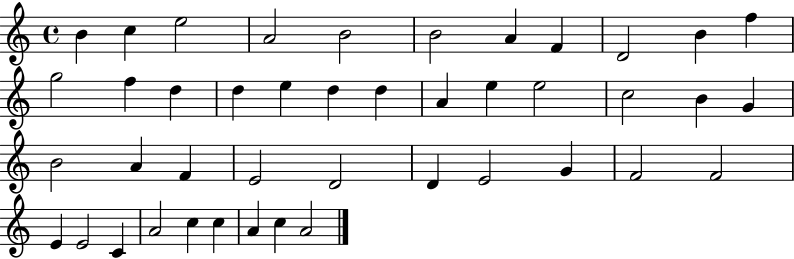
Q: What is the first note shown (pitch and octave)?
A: B4